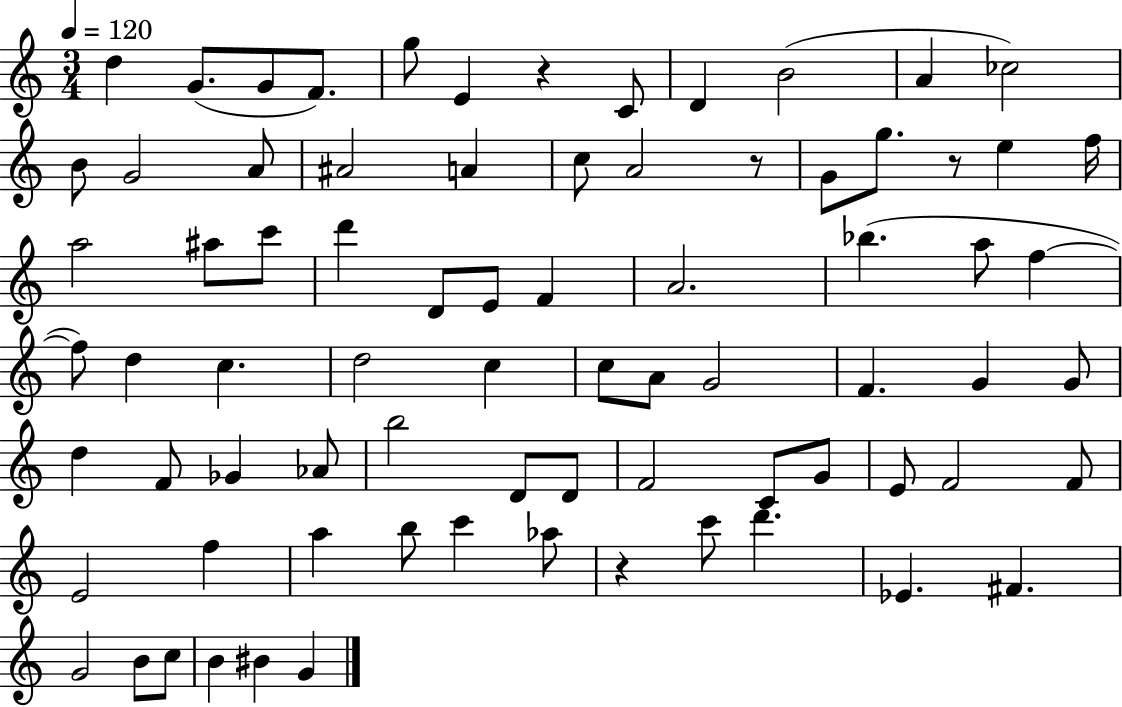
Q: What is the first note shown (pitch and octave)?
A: D5